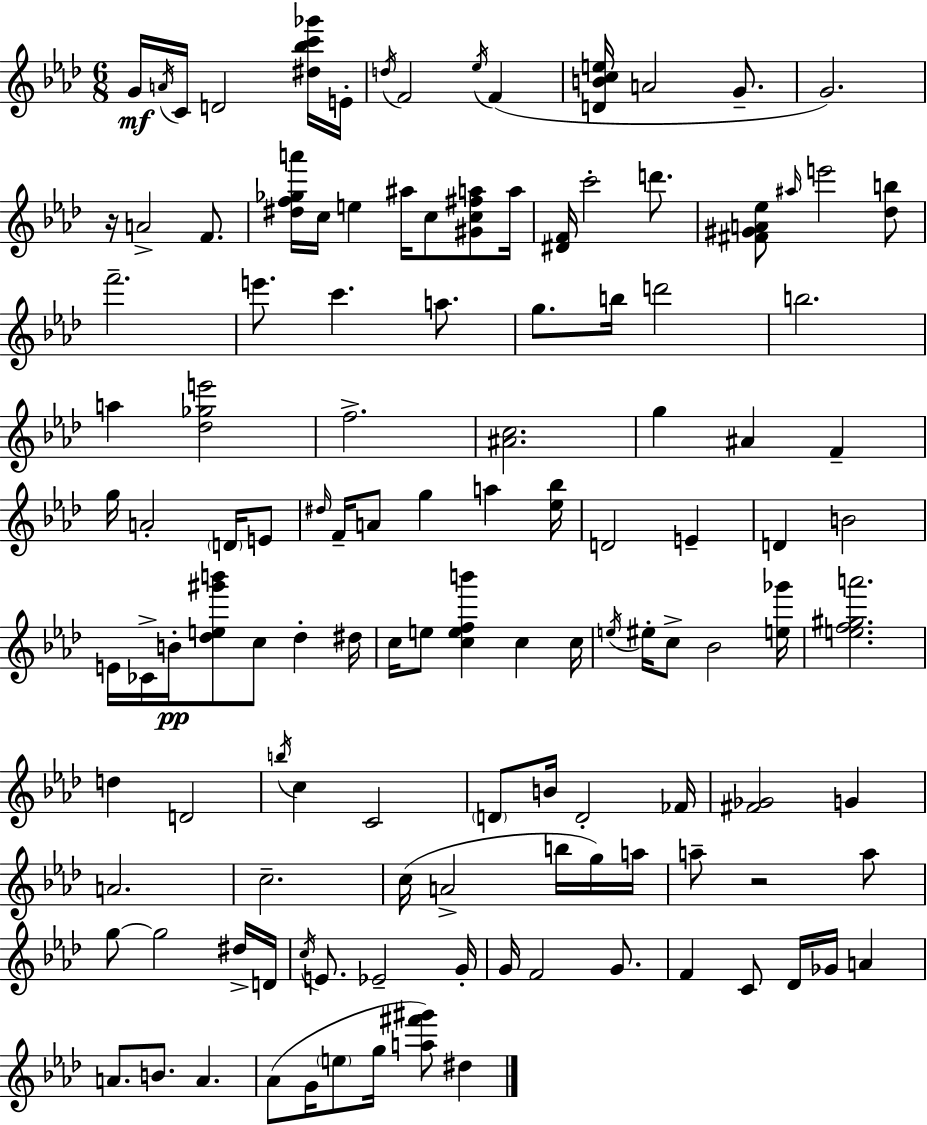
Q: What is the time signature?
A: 6/8